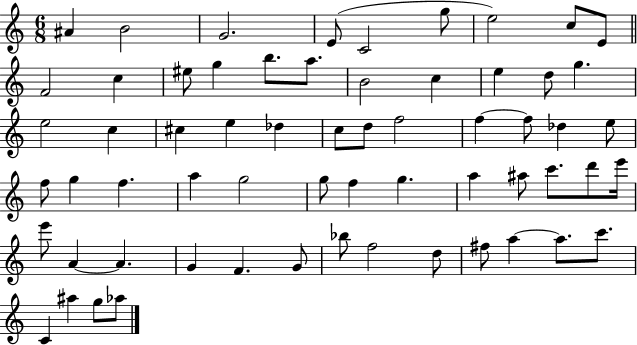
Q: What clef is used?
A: treble